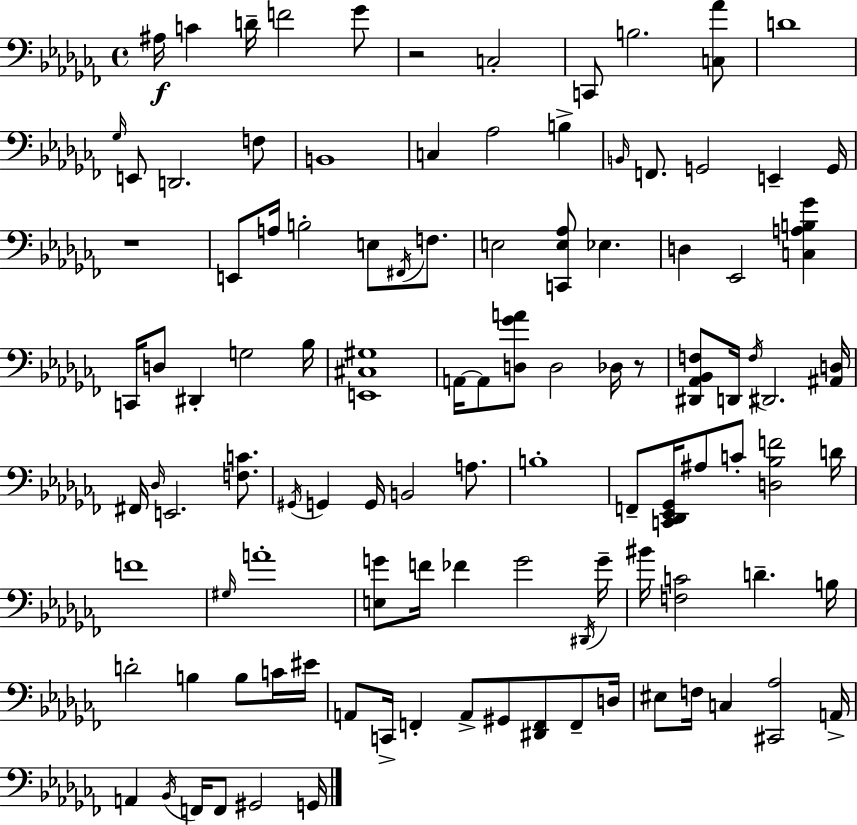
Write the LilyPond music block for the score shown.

{
  \clef bass
  \time 4/4
  \defaultTimeSignature
  \key aes \minor
  ais16\f c'4 d'16-- f'2 ges'8 | r2 c2-. | c,8 b2. <c aes'>8 | d'1 | \break \grace { ges16 } e,8 d,2. f8 | b,1 | c4 aes2 b4-> | \grace { b,16 } f,8. g,2 e,4-- g,16 | \break r1 | e,8 a16 b2-. e8 \acciaccatura { fis,16 } f8. | e2 <c, e aes>8 ees4. | d4 ees,2 <c a b ges'>4 | \break c,16 d8 dis,4-. g2 bes16 | <e, cis gis>1 | a,16~ a,8 <d ges' a'>8 d2 des16 r8 | <dis, aes, bes, f>8 d,16 \acciaccatura { f16 } dis,2. <ais, d>16 | \break fis,16 \grace { des16 } e,2. <f c'>8. | \acciaccatura { gis,16 } g,4 g,16 b,2 a8. | b1-. | f,8-- <c, des, ees, ges,>16 ais8 c'8-. <d bes f'>2 d'16 | \break f'1 | \grace { gis16 } a'1-. | <e g'>8 f'16 fes'4 g'2 \acciaccatura { dis,16 } g'16-- | bis'16 <f c'>2 d'4.-- b16 | \break d'2-. b4 b8 c'16 eis'16 | a,8 c,16-> f,4-. a,8-> gis,8 <dis, f,>8 f,8-- d16 | eis8 f16 c4 <cis, aes>2 a,16-> | a,4 \acciaccatura { bes,16 } f,16 f,8 gis,2 g,16 | \break \bar "|."
}